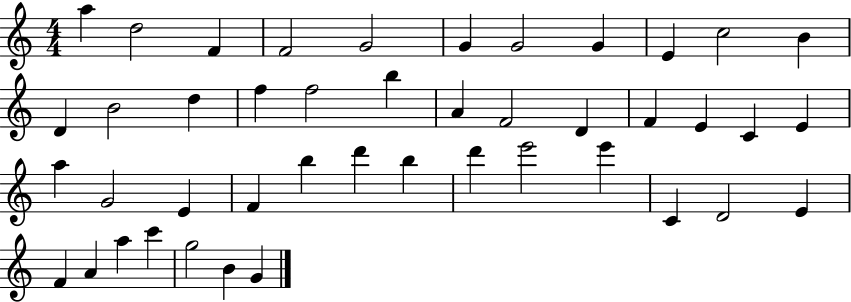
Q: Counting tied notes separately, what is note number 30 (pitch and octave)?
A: D6